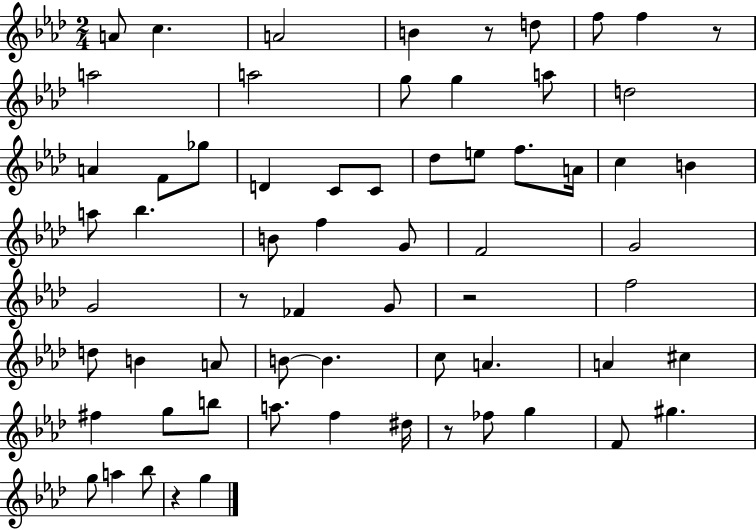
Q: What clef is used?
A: treble